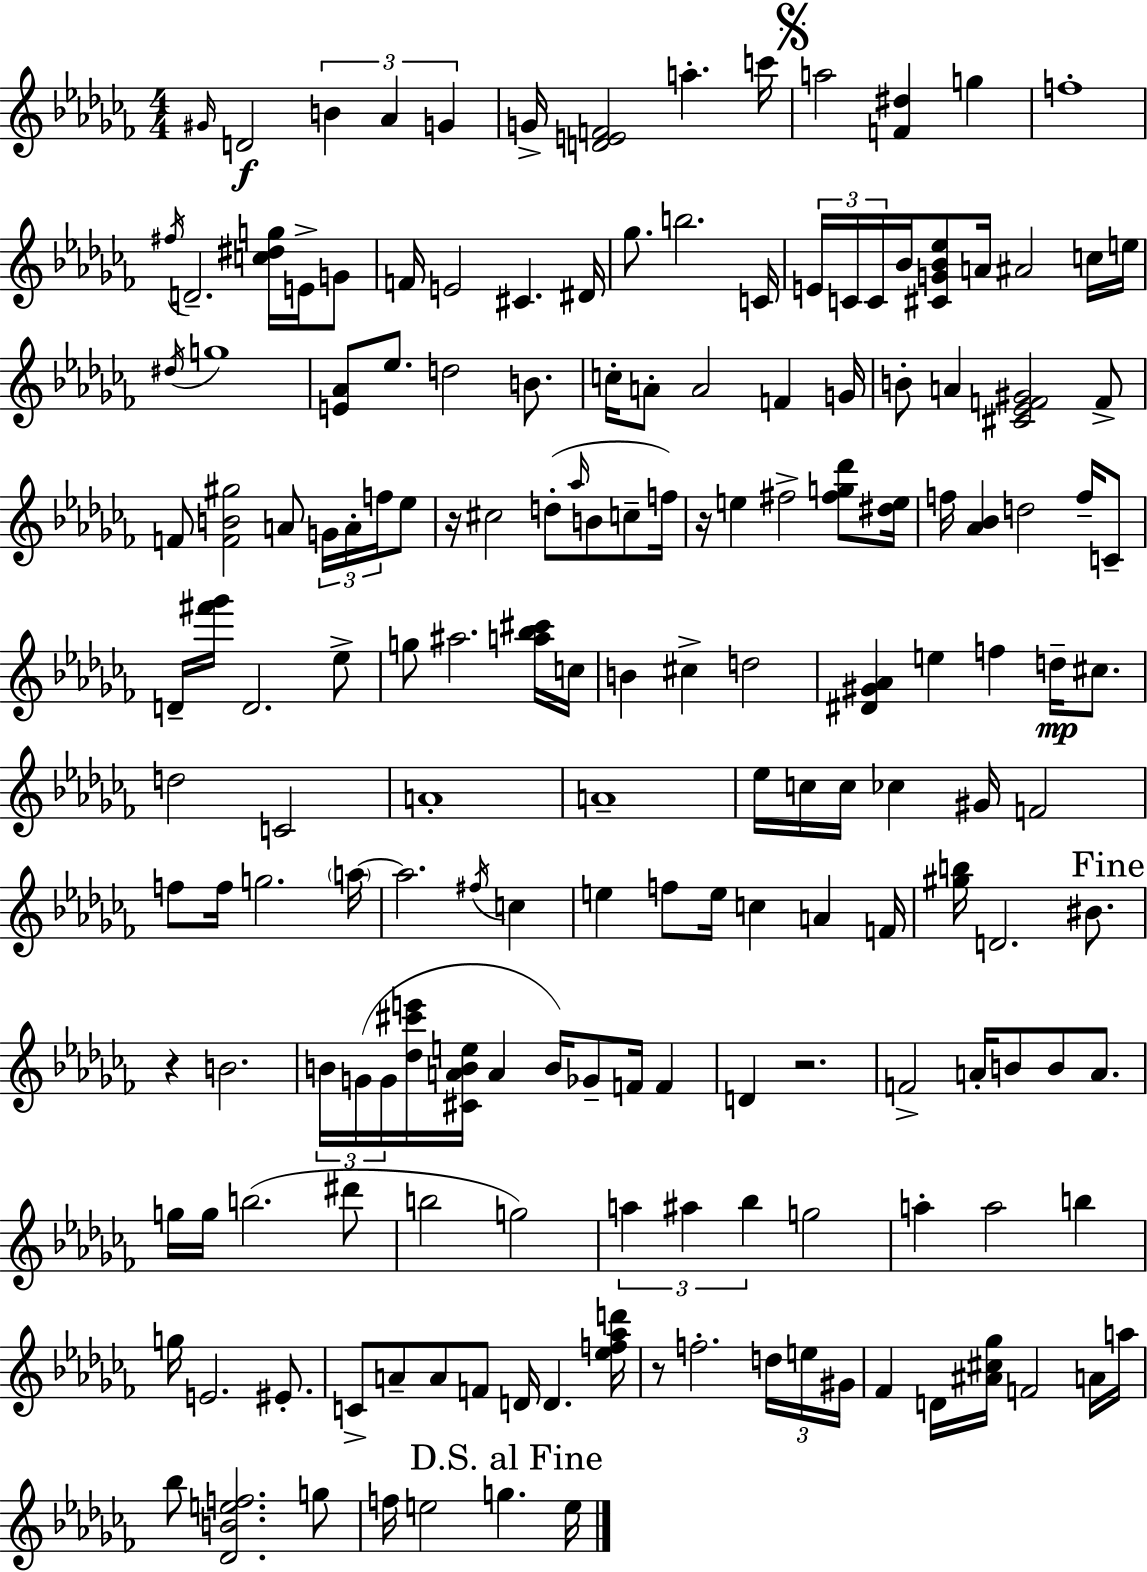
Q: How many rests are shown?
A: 5